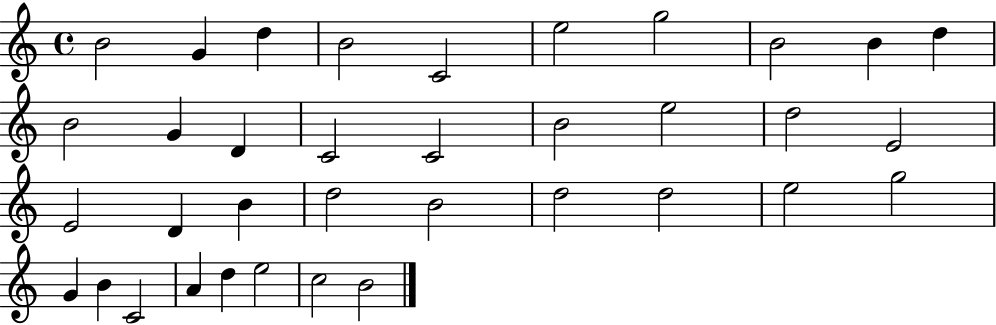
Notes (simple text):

B4/h G4/q D5/q B4/h C4/h E5/h G5/h B4/h B4/q D5/q B4/h G4/q D4/q C4/h C4/h B4/h E5/h D5/h E4/h E4/h D4/q B4/q D5/h B4/h D5/h D5/h E5/h G5/h G4/q B4/q C4/h A4/q D5/q E5/h C5/h B4/h